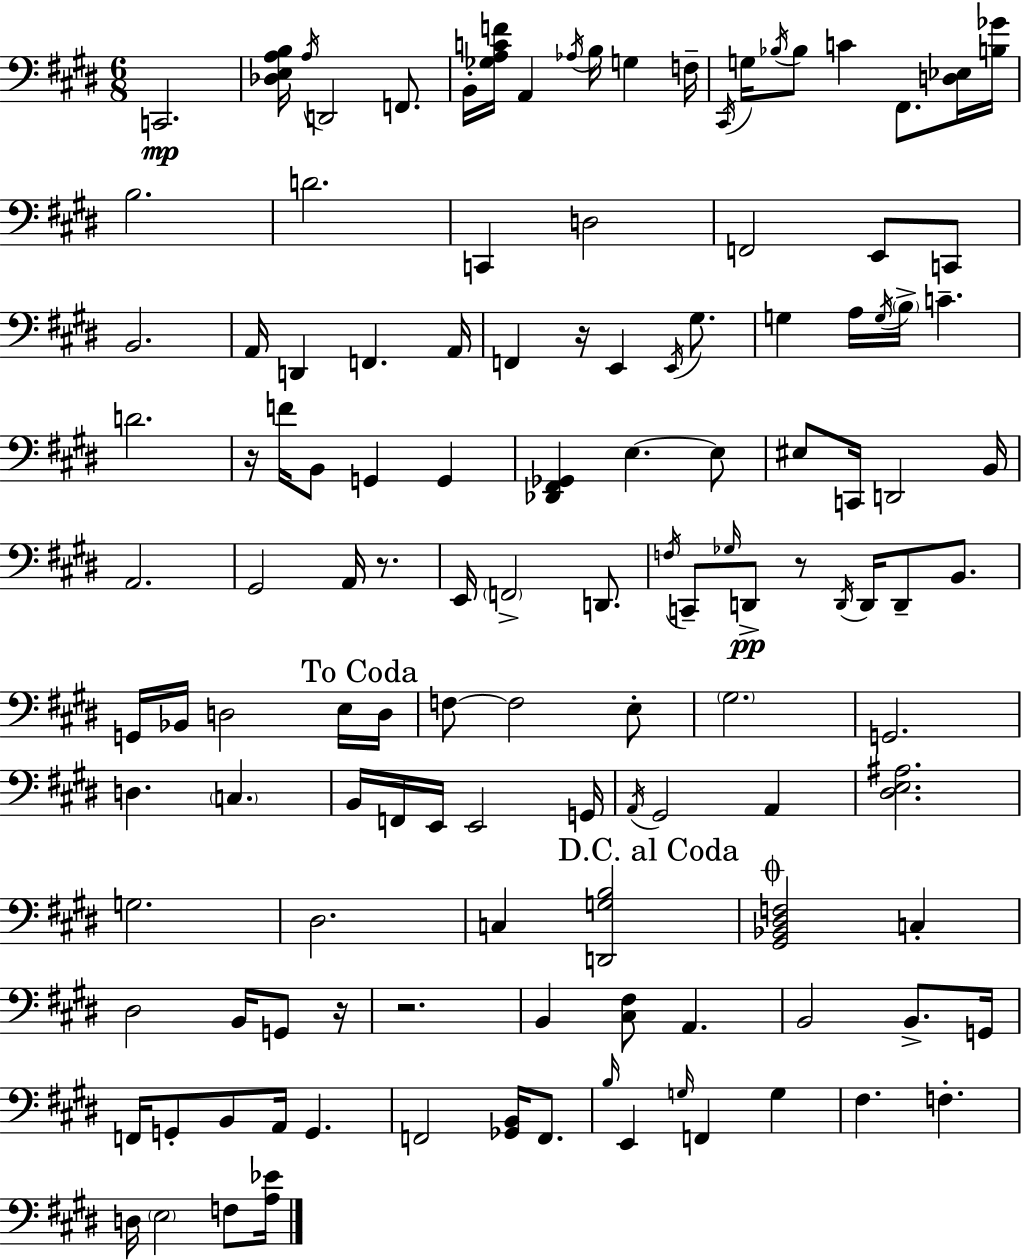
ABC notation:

X:1
T:
M:6/8
L:1/8
K:E clef=bass
!mp!=C,,6 | [_D,E,A,B,]/2 {/A,/2} =D,,4 =F,,3/2 | .B,,/2 [_G,A,=C=F]/2 A,,2 {/_A,/2} B,/2 =G,2 !tenuto!=F,/2 | {/C,,/2} =G,/2 {/_B,/2} _B, =C2 F,,3/2 [=D,_E,]/2 [=B,_G]/2 |
B,6 | =D6 | =C,,2 =D,4 | =F,,4 E,, =C,, |
B,,6 | A,,/2 =D,,2 =F,,3 A,,/2 | =F,,2 z/2 E,,2 {/E,,/2} G,3/2 | =G,2 A,/2 {/=G,/2} !accent!B,/2 !tenuto!=C3 |
=D6 | z/2 =F/2 B,, =G,,2 =G,,2 | [_D,,F,,_G,,]2 E,3- E, | ^E, =C,,/2 =D,,4 B,,/2 |
A,,6 | G,,4 A,,/2 z3/2 | E,,/2 !accent!=F,,4 =D,,3/2 | {/=F,/2} !tenuto!=C,, {_G,/2} !pp!!accent!=D,, z {/=D,,/2} =D,,/2 !tenuto!=D,, B,,3/2 |
=G,,/2 _B,,/2 =D,4 E,/2 =D,/2 "^To Coda"| =F,- =F,4 .E, | G,6 | =G,,6 |
=D,3 =C,3 | B,,/2 =F,,/2 E,,/2 E,,4 =G,,/2 | {/A,,/2} G,,4 A,,2 | [D,E,^A,]6 |
=G,6 | D,6 | =C,2 [=D,,=G,B,]4 "^D.C. al Coda"| !coda![G,,_B,,D,=F,]4 .=C,2 |
D,4 B,,/2 =G,, z/2 | z6 | B,,2 [C,F,] A,,3 | B,,4 !accent!B,,3/2 =G,,/2 |
=F,,/2 .=G,, B,, A,,/2 =G,,3 | =F,,4 [_G,,B,,]/2 =F,,3/2 | {B,/2} E,,2 {=G,/2} =F,,2 =G,2 | F,3 .=F,3 |
=D,/2 E,4 =F, [A,_E]/2 |]